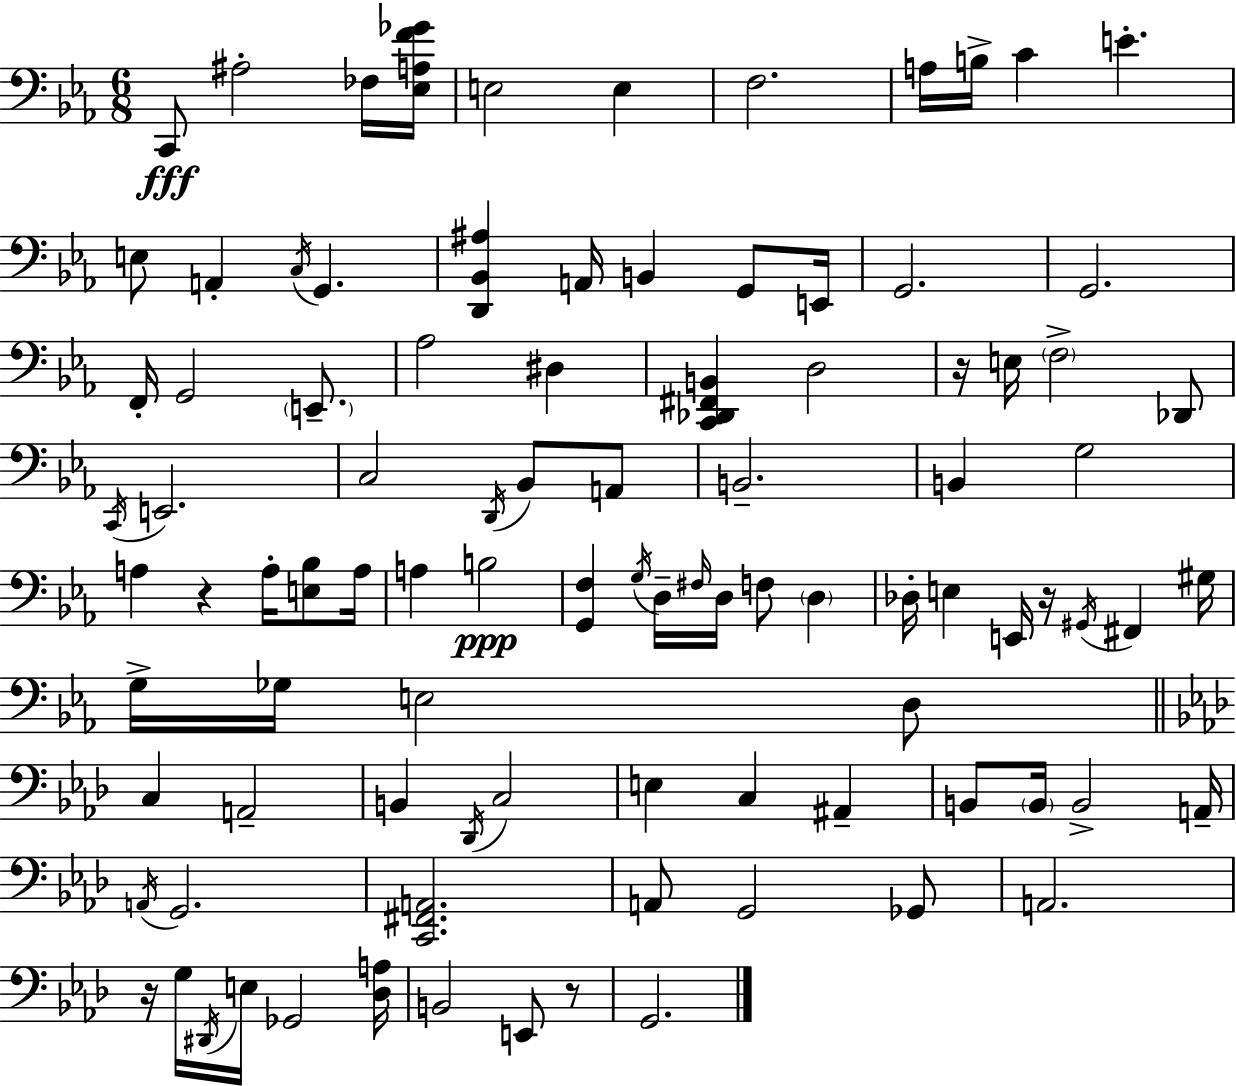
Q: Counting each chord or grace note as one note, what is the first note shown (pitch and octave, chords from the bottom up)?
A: C2